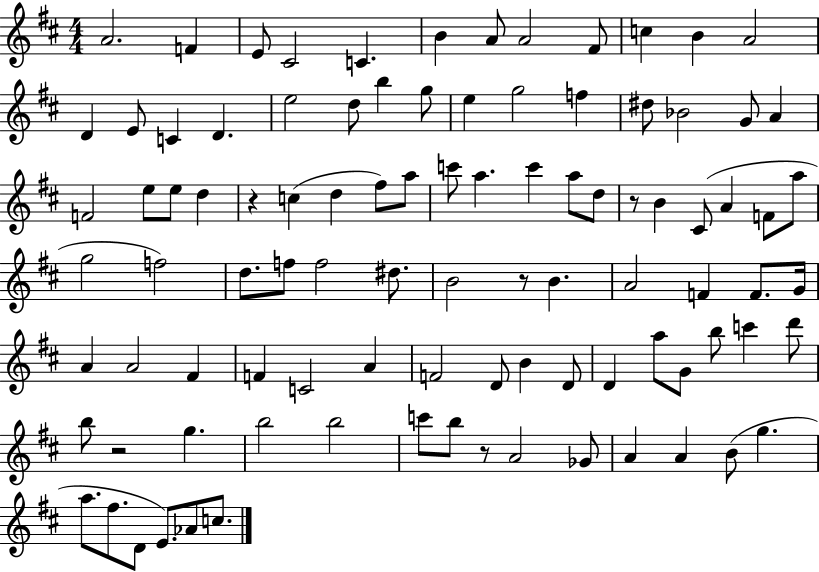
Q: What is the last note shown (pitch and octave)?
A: C5